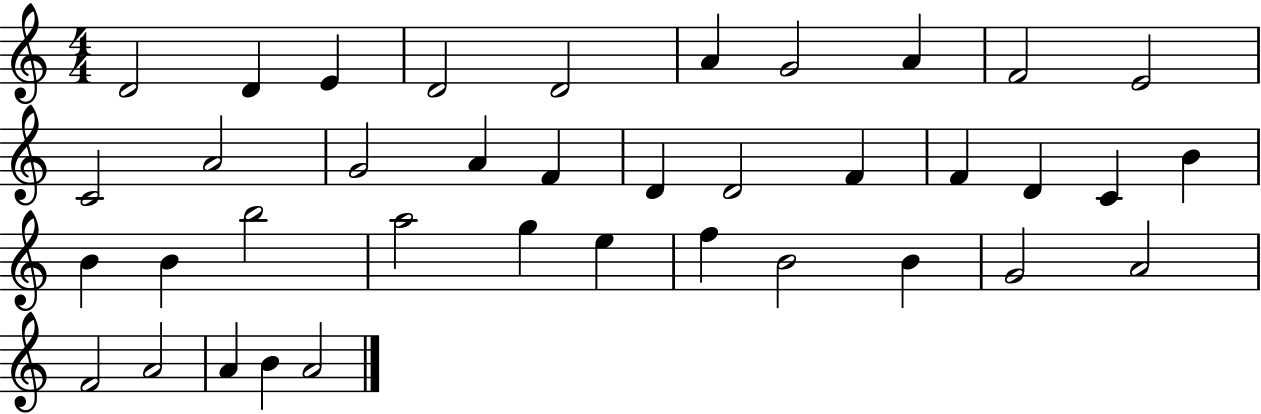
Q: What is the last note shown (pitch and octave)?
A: A4